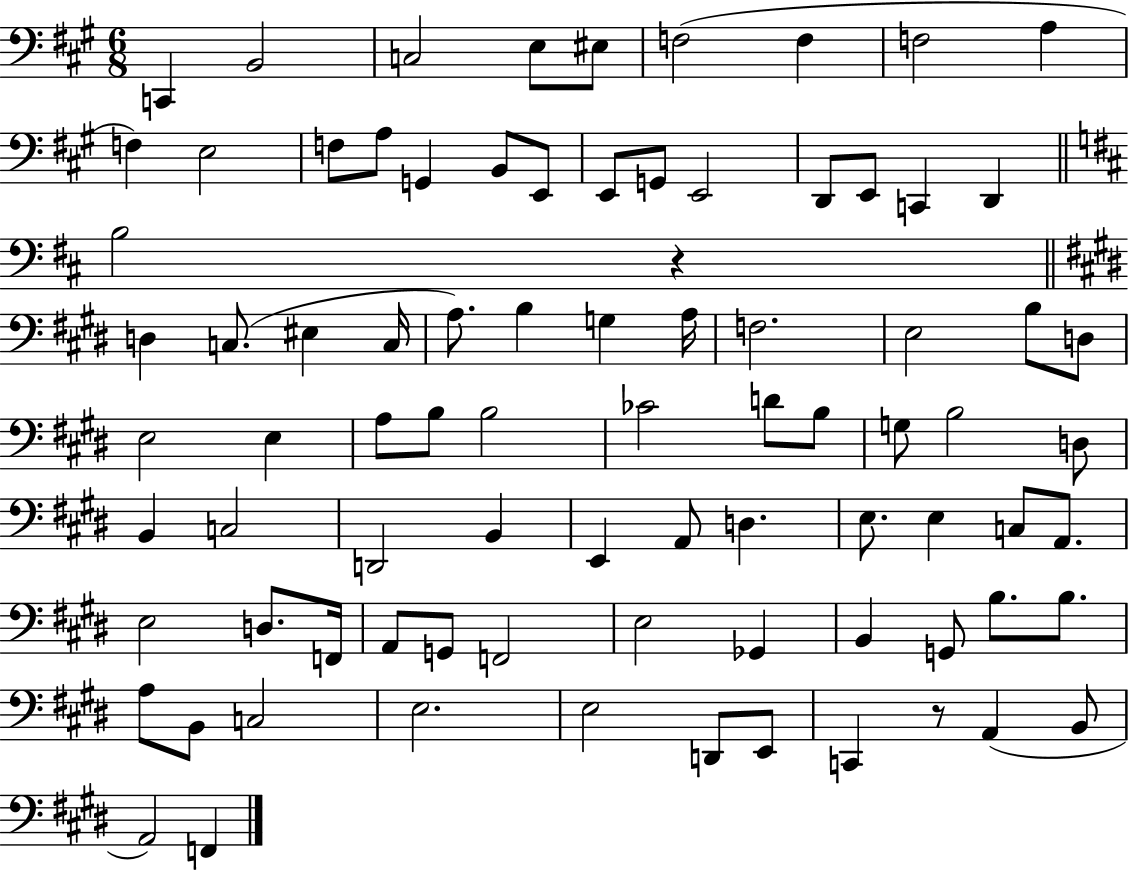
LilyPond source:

{
  \clef bass
  \numericTimeSignature
  \time 6/8
  \key a \major
  c,4 b,2 | c2 e8 eis8 | f2( f4 | f2 a4 | \break f4) e2 | f8 a8 g,4 b,8 e,8 | e,8 g,8 e,2 | d,8 e,8 c,4 d,4 | \break \bar "||" \break \key d \major b2 r4 | \bar "||" \break \key e \major d4 c8.( eis4 c16 | a8.) b4 g4 a16 | f2. | e2 b8 d8 | \break e2 e4 | a8 b8 b2 | ces'2 d'8 b8 | g8 b2 d8 | \break b,4 c2 | d,2 b,4 | e,4 a,8 d4. | e8. e4 c8 a,8. | \break e2 d8. f,16 | a,8 g,8 f,2 | e2 ges,4 | b,4 g,8 b8. b8. | \break a8 b,8 c2 | e2. | e2 d,8 e,8 | c,4 r8 a,4( b,8 | \break a,2) f,4 | \bar "|."
}